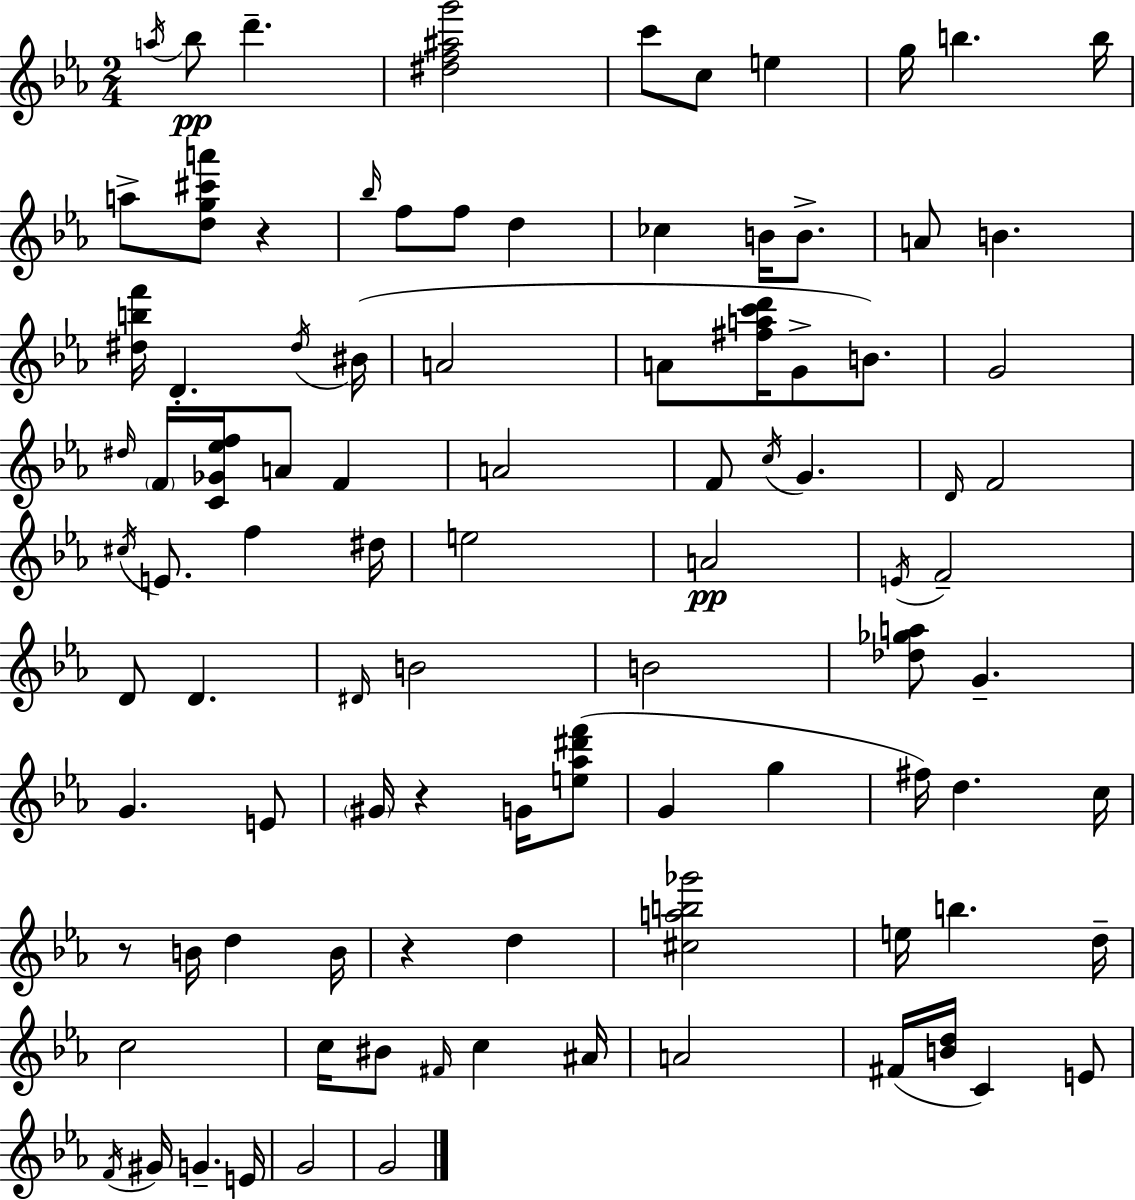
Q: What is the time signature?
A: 2/4